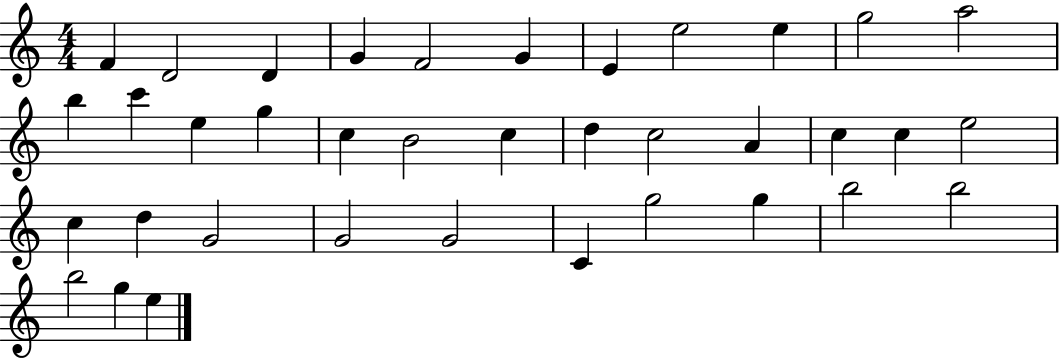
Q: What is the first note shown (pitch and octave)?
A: F4